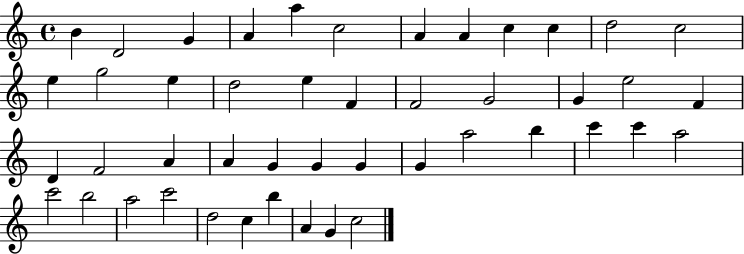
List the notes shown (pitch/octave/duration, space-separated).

B4/q D4/h G4/q A4/q A5/q C5/h A4/q A4/q C5/q C5/q D5/h C5/h E5/q G5/h E5/q D5/h E5/q F4/q F4/h G4/h G4/q E5/h F4/q D4/q F4/h A4/q A4/q G4/q G4/q G4/q G4/q A5/h B5/q C6/q C6/q A5/h C6/h B5/h A5/h C6/h D5/h C5/q B5/q A4/q G4/q C5/h